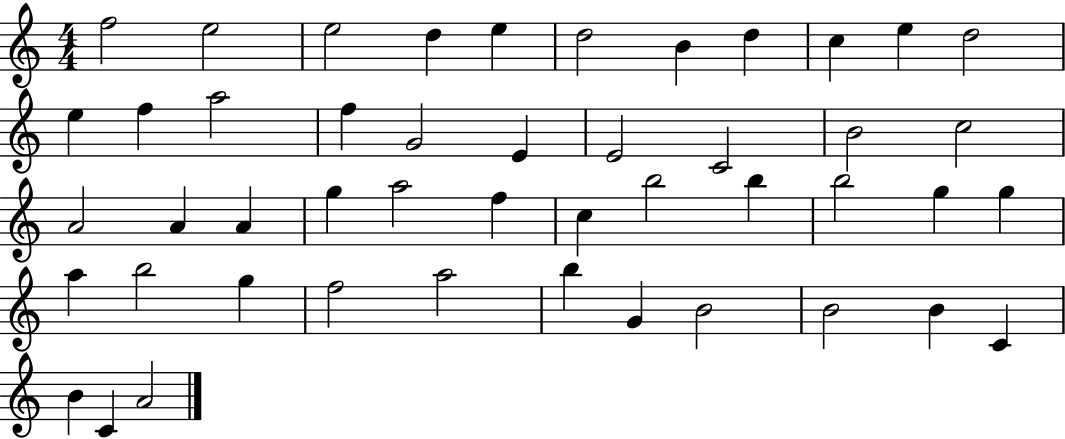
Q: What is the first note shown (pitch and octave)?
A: F5